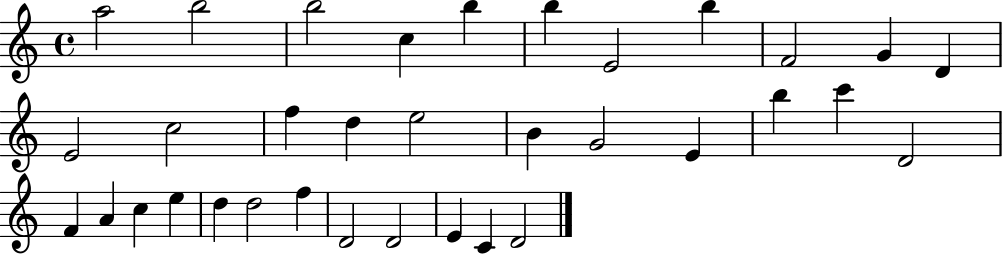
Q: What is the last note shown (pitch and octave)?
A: D4